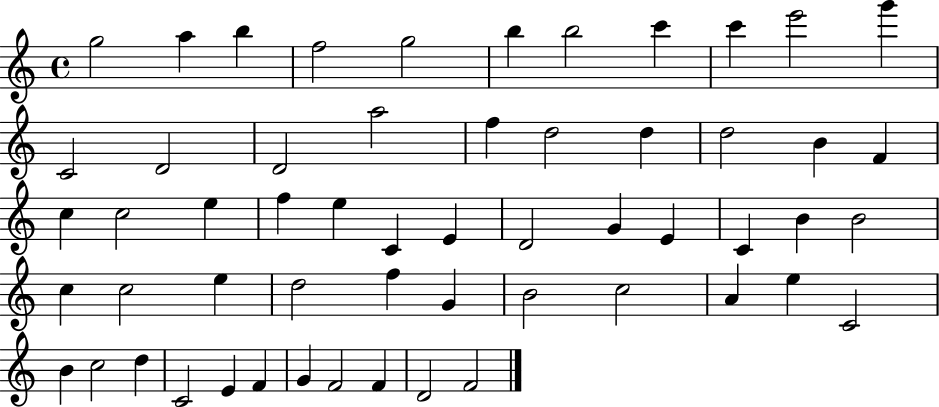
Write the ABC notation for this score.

X:1
T:
M:C
L:1/8
K:C
g4 a2 b2 | f4 g4 | b2 b4 c'2 | c'2 e'4 g'2 |
C4 D4 | D4 a4 | f2 d4 d2 | d4 B2 F2 |
c2 c4 e2 | f2 e2 C2 E2 | D4 G2 E2 | C2 B2 B4 |
c2 c4 e2 | d4 f2 G2 | B4 c4 | A2 e2 C4 |
B2 c4 d2 | C4 E2 F2 | G2 F4 F2 | D4 F4 |]